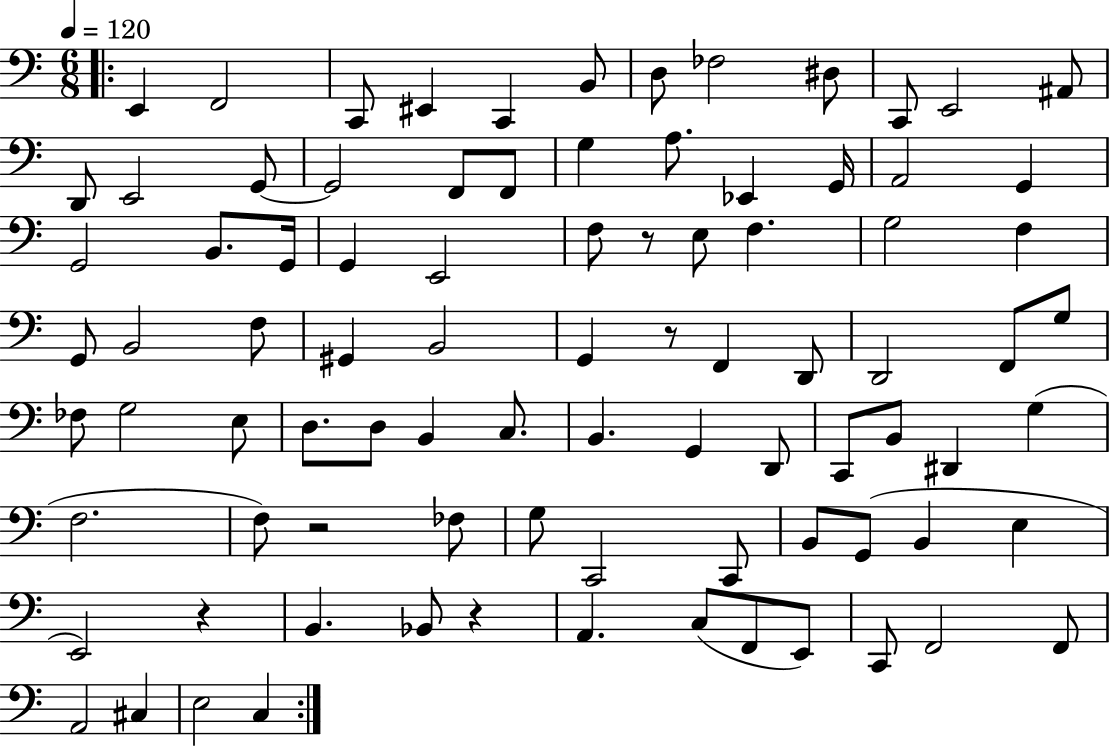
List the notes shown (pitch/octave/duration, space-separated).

E2/q F2/h C2/e E#2/q C2/q B2/e D3/e Fb3/h D#3/e C2/e E2/h A#2/e D2/e E2/h G2/e G2/h F2/e F2/e G3/q A3/e. Eb2/q G2/s A2/h G2/q G2/h B2/e. G2/s G2/q E2/h F3/e R/e E3/e F3/q. G3/h F3/q G2/e B2/h F3/e G#2/q B2/h G2/q R/e F2/q D2/e D2/h F2/e G3/e Fb3/e G3/h E3/e D3/e. D3/e B2/q C3/e. B2/q. G2/q D2/e C2/e B2/e D#2/q G3/q F3/h. F3/e R/h Fb3/e G3/e C2/h C2/e B2/e G2/e B2/q E3/q E2/h R/q B2/q. Bb2/e R/q A2/q. C3/e F2/e E2/e C2/e F2/h F2/e A2/h C#3/q E3/h C3/q